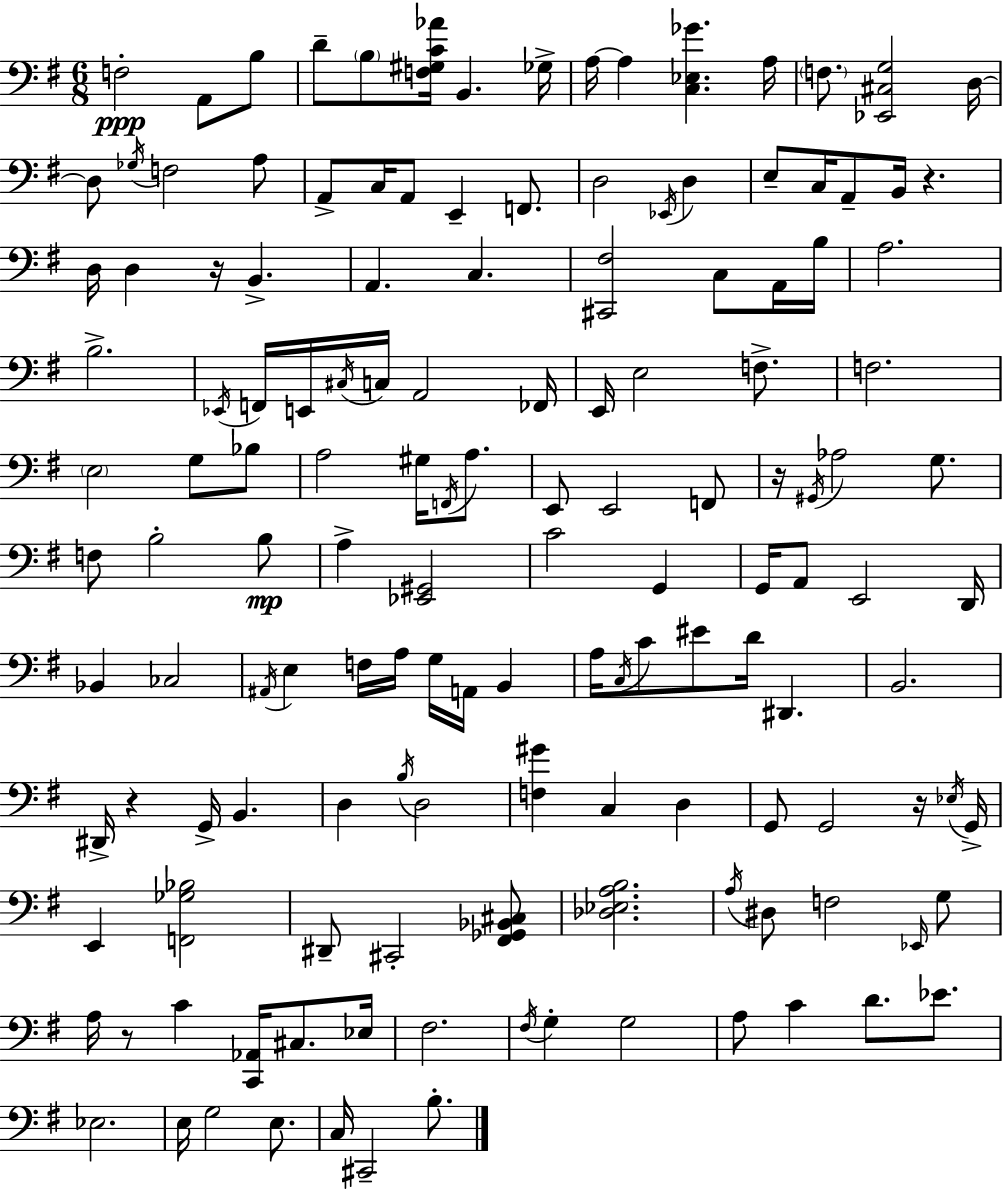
X:1
T:
M:6/8
L:1/8
K:Em clef=bass
!ppp!.=F,4 A,, B, | !tenuto!D B, [=F,^G,C_A]/2 B,,3 !accent!_G,/2 | A,/2- A,2 [C,_E,_G]3 A,/2 | =F,3/2 [_E,,^C,G,]4 D,/2- |
D, {/_G,/2} =F,4 A, | !accent!A,, C,/2 A,, !tenuto!E,,2 =F,,3/2 | D,4 {/_E,,/2} D,2 | !tenuto!E, C,/2 !tenuto!A,, B,,/2 z3 |
D,/2 D,2 z/2 !accent!B,,3 | A,,3 C,3 | [^C,,F,]4 =C, A,,/2 B,/2 | A,6 |
!accent!B,6 | {/_E,,/2} =F,,/2 =E,,/2 {/^C,/2} =C,/2 A,,4 _F,,/2 | E,,/2 E,4 !accent!=F,3/2 | =F,6 |
E,4 G, _B, | A,4 ^G,/2 {/=F,,/2} A,3/2 | E,, E,,4 =F,, | z/2 {/^G,,/2} _A,4 =G,3/2 |
=F, .B,4 !mp!B, | !accent!A,2 [_E,,^G,,]4 | C4 G,,2 | G,,/2 A,, E,,4 D,,/2 |
_B,,2 _C,4 | {/^A,,/2} E,2 =F,/2 =A,/2 G,/2 =A,,/2 B,,2 | A,/2 {/C,/2} C ^E D/2 ^D,,3 | B,,6 |
!accent!^D,,/2 z2 !accent!G,,/2 B,,3 | D,2 {/B,/2} D,4 | [=F,^G]2 C,2 D,2 | G,, G,,4 z/2 {/_E,/2} !accent!G,,/2 |
E,,2 [=F,,_G,_B,]4 | !tenuto!^D,, .^C,,4 [F,,_G,,_B,,^C,] | [_D,_E,A,B,]6 | {/A,/2} ^D, =F,4 {_E,,/2} G, |
A,/2 z C2 [C,,_A,,]/2 ^C,3/2 _E,/2 | F,6 | {/F,/2} .G,2 G,4 | A, C2 D3/2 _E3/2 |
_E,6 | E,/2 G,4 E,3/2 | C,/2 !tenuto!^C,,4 .B,3/2 |]